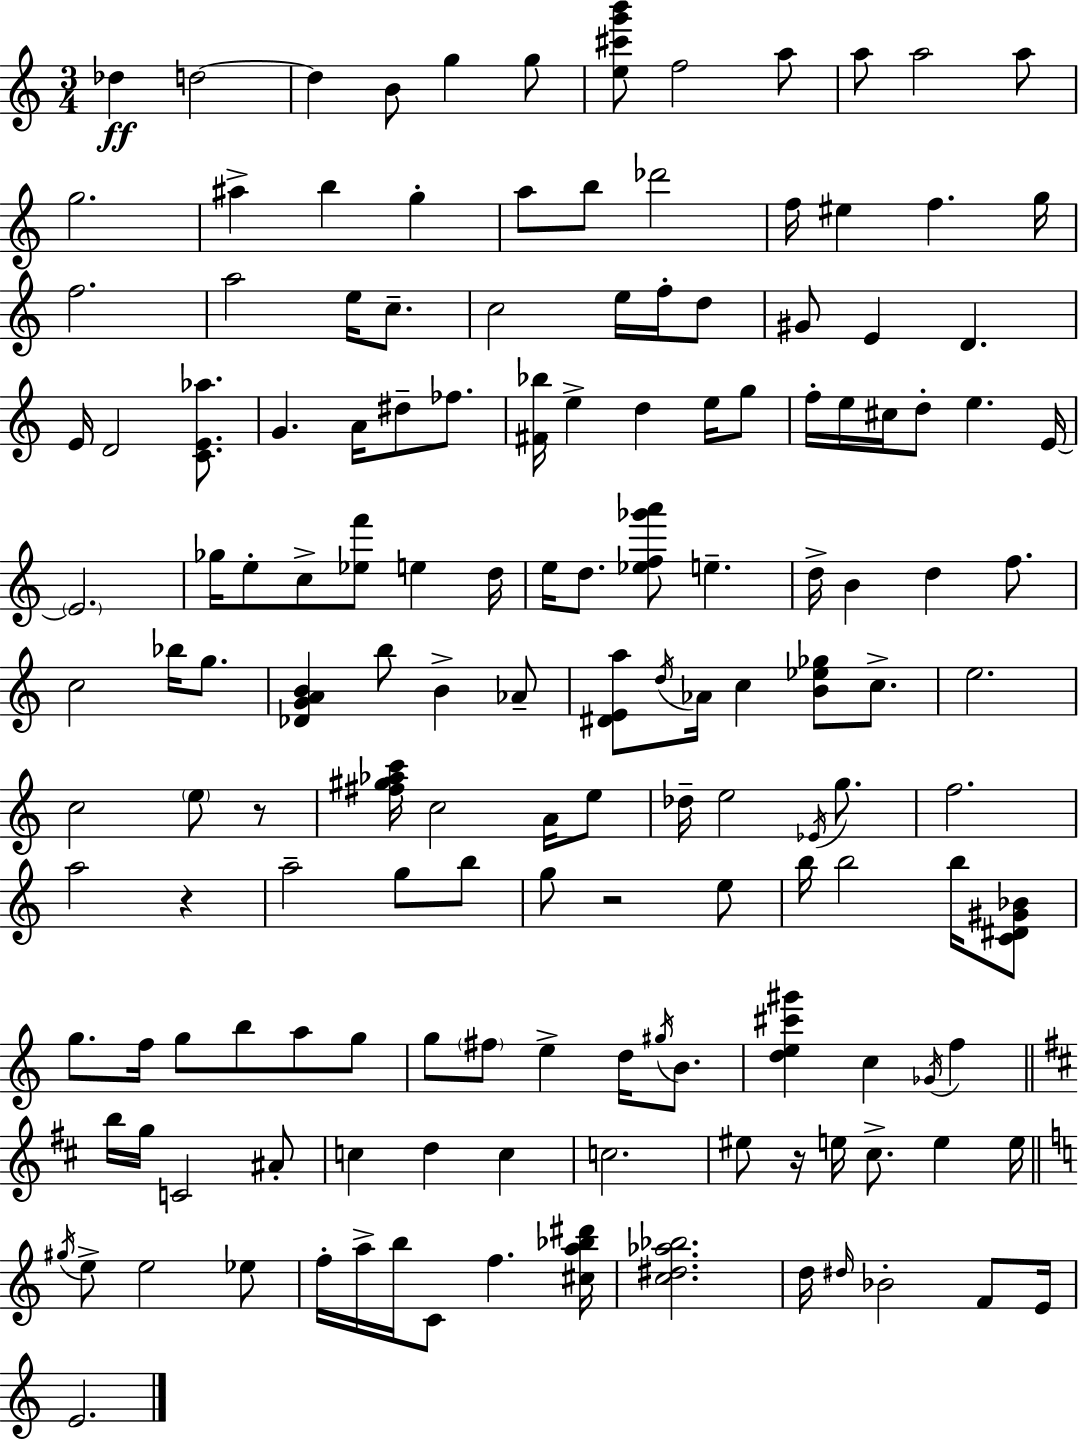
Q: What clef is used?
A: treble